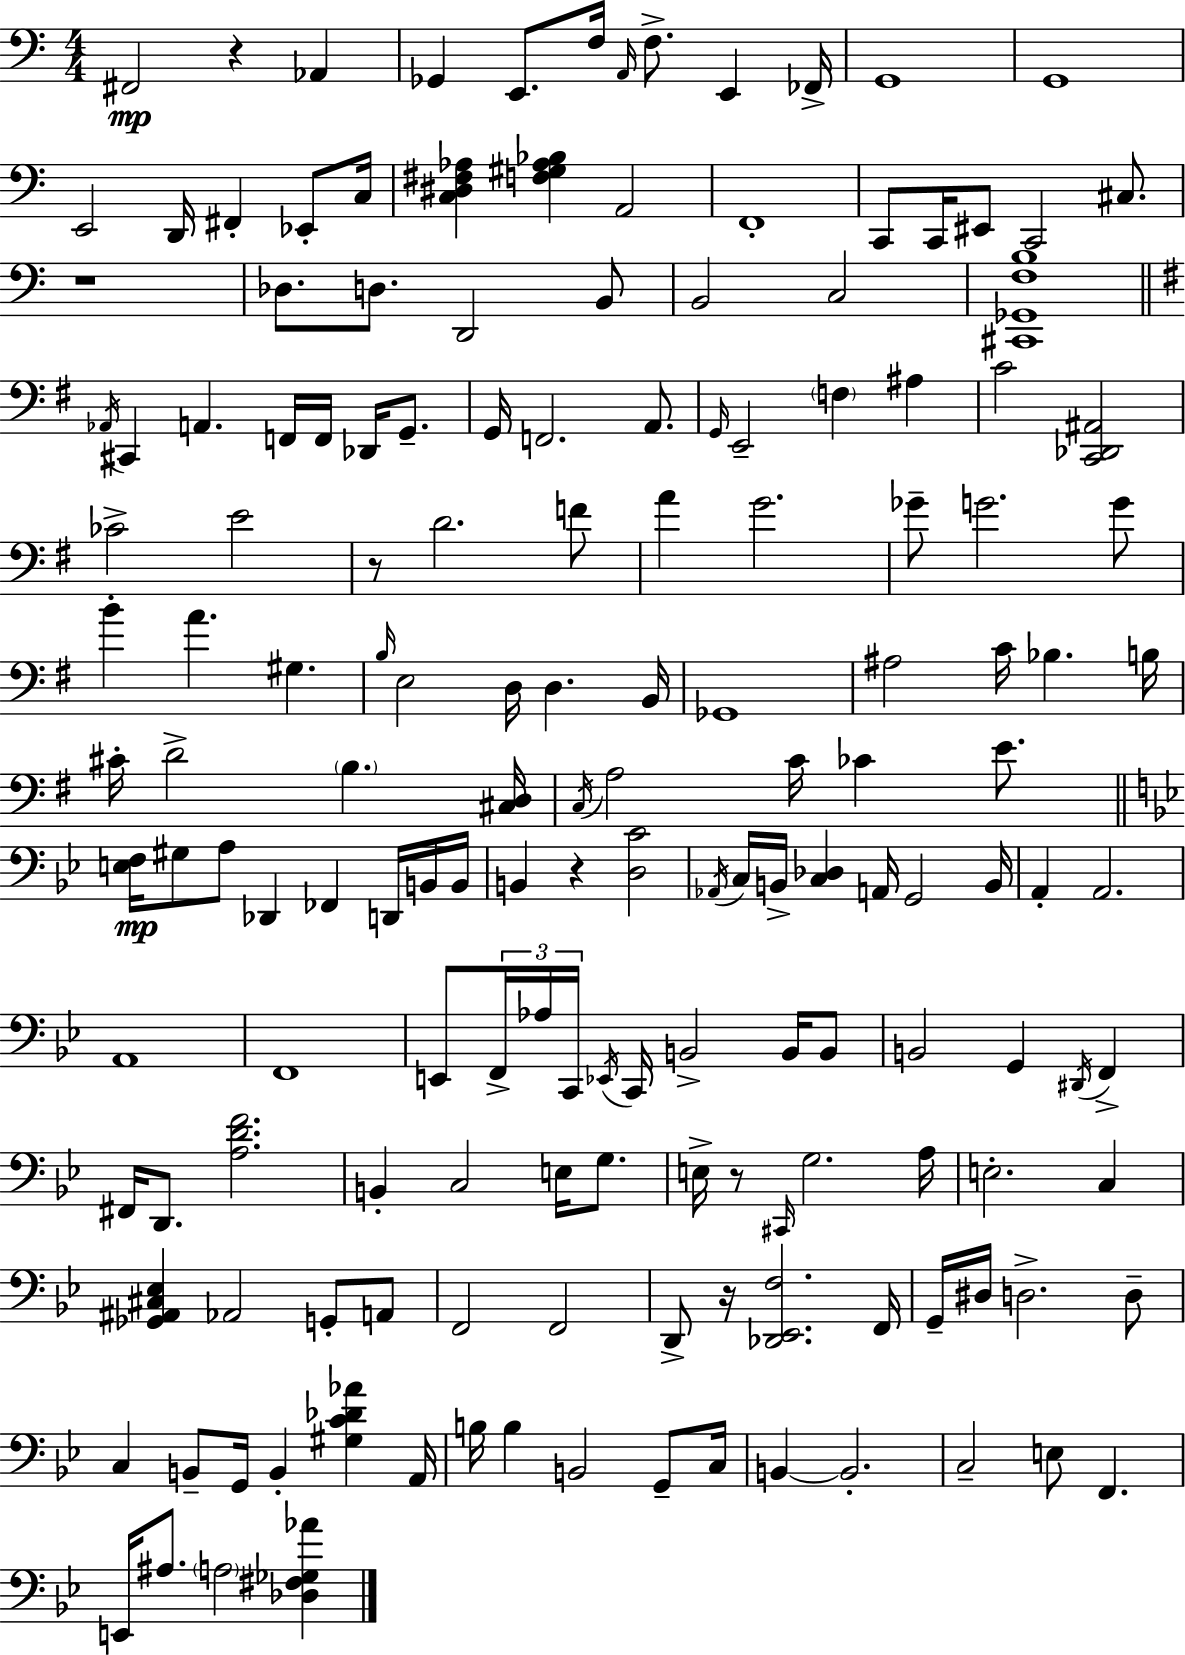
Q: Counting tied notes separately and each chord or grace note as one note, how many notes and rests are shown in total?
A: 165